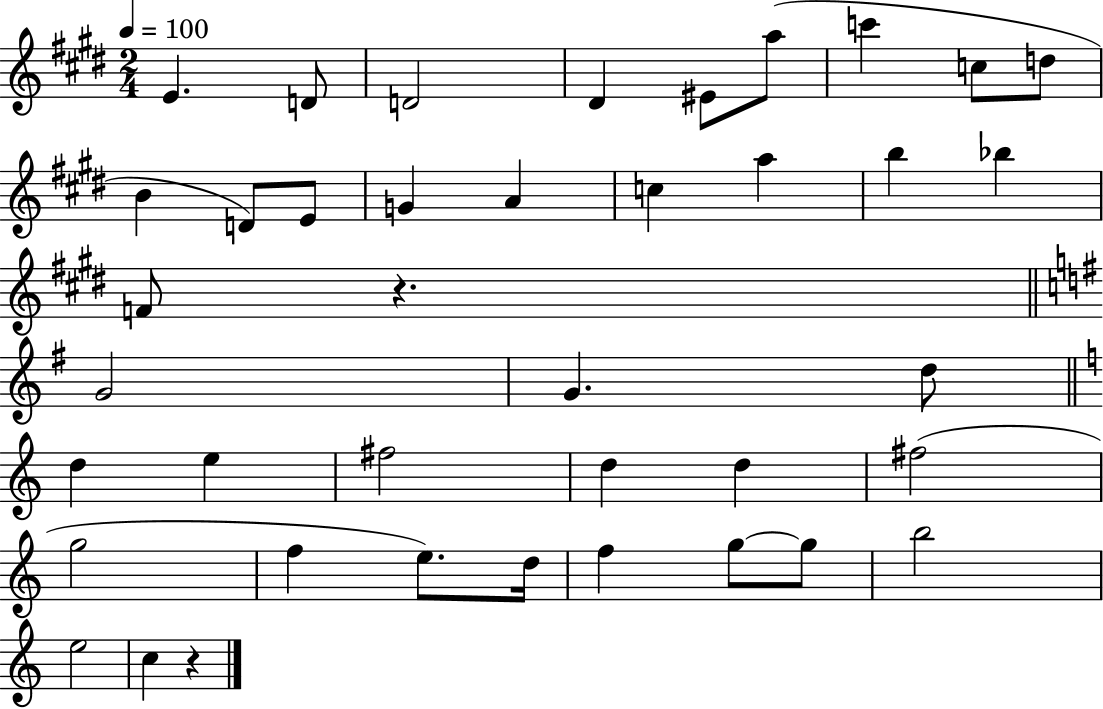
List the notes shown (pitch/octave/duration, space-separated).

E4/q. D4/e D4/h D#4/q E#4/e A5/e C6/q C5/e D5/e B4/q D4/e E4/e G4/q A4/q C5/q A5/q B5/q Bb5/q F4/e R/q. G4/h G4/q. D5/e D5/q E5/q F#5/h D5/q D5/q F#5/h G5/h F5/q E5/e. D5/s F5/q G5/e G5/e B5/h E5/h C5/q R/q